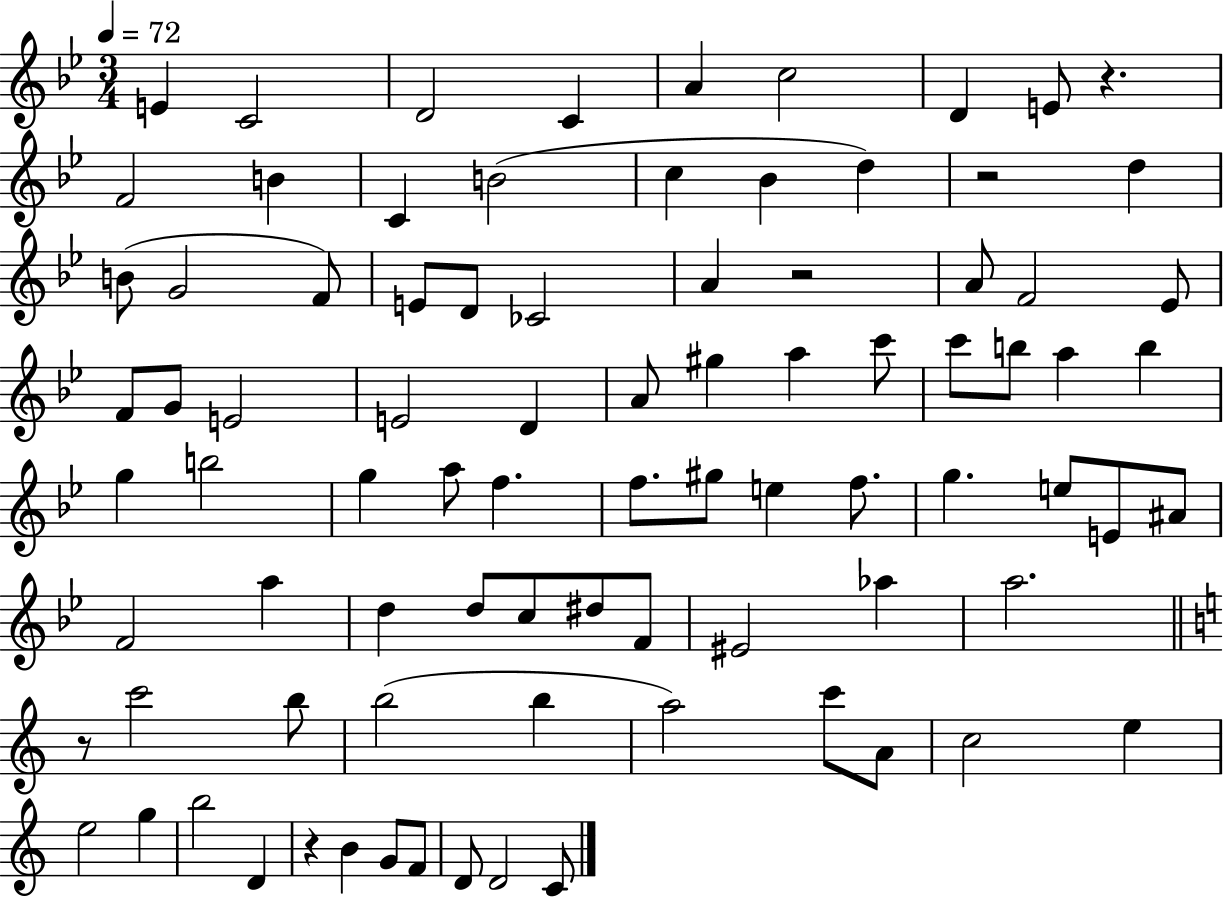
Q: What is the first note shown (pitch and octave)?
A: E4